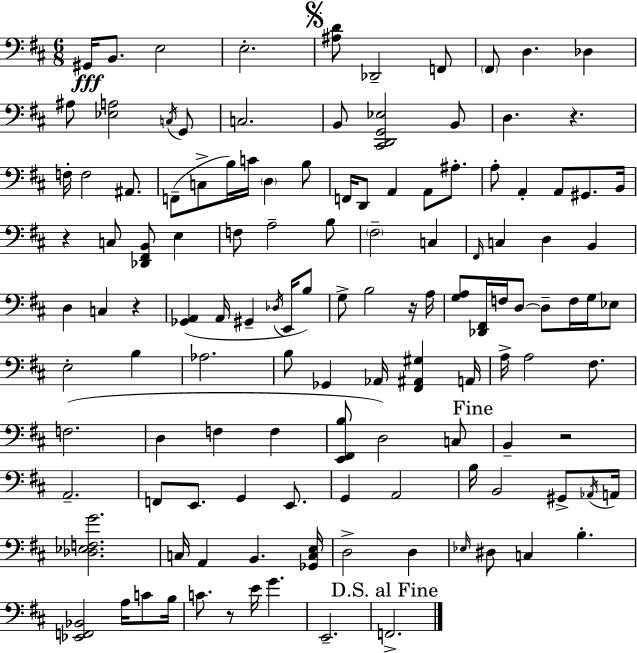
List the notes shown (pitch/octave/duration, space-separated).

G#2/s B2/e. E3/h E3/h. [A#3,D4]/e Db2/h F2/e F#2/e D3/q. Db3/q A#3/e [Eb3,A3]/h {C3/s} G2/e C3/h. B2/e [C#2,D2,G2,Eb3]/h B2/e D3/q. R/q. F3/s F3/h A#2/e. F2/e C3/e B3/s C4/s D3/q B3/e F2/s D2/e A2/q A2/e A#3/e. A3/e A2/q A2/e G#2/e. B2/s R/q C3/e [Db2,F#2,B2]/e E3/q F3/e A3/h B3/e F#3/h C3/q {F#2/s} C3/q D3/q B2/q D3/q C3/q R/q [Gb2,A2]/q A2/s G#2/q {Db3/s} E2/s B3/e G3/e B3/h R/s A3/s [G3,A3]/e [Db2,F#2]/s F3/s D3/e D3/e F3/s G3/s Eb3/e E3/h B3/q Ab3/h. B3/e Gb2/q Ab2/s [F#2,A#2,G#3]/q A2/s A3/s A3/h F#3/e. F3/h. D3/q F3/q F3/q [E2,F#2,B3]/e D3/h C3/e B2/q R/h A2/h. F2/e E2/e. G2/q E2/e. G2/q A2/h B3/s B2/h G#2/e {Ab2/s} A2/s [Db3,Eb3,F3,G4]/h. C3/s A2/q B2/q. [Gb2,C3,E3]/s D3/h D3/q {Eb3/s} D#3/e C3/q B3/q. [Eb2,F2,Bb2]/h A3/s C4/e B3/s C4/e. R/e E4/s G4/q. E2/h. F2/h.